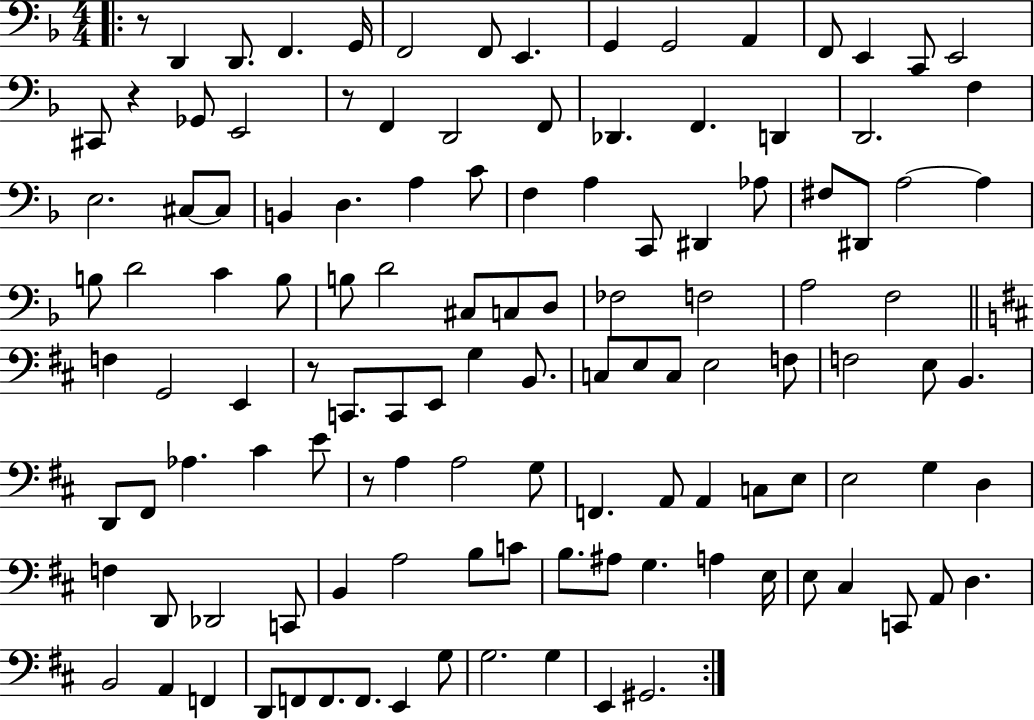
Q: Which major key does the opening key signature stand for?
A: F major